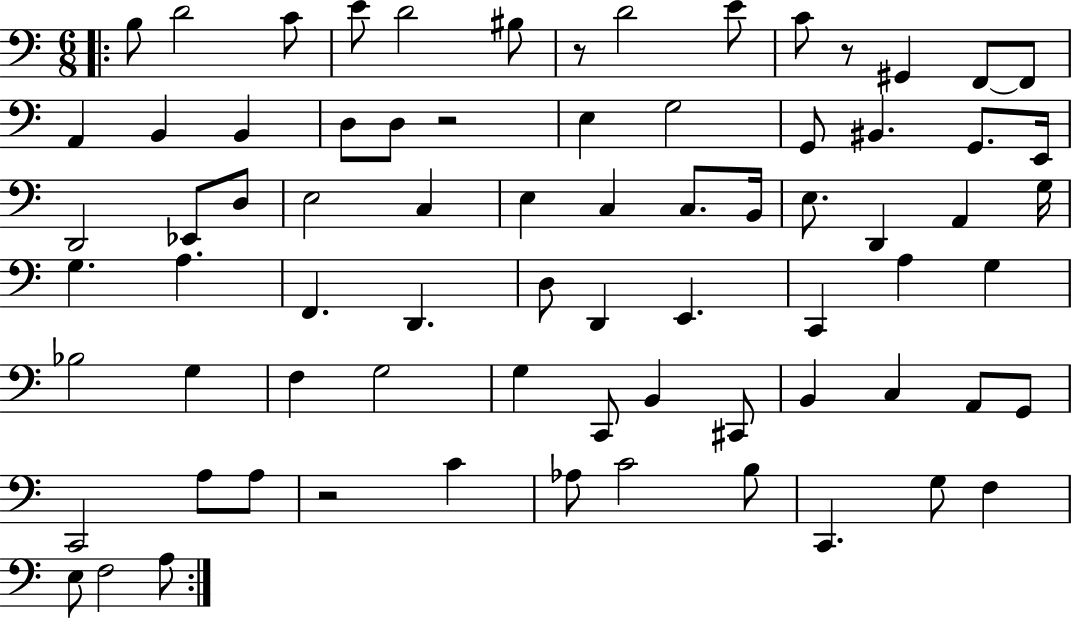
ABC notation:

X:1
T:
M:6/8
L:1/8
K:C clef=bass
|: B, D4 C | E D4 ^B, | z D4 E | C z ^G,,2 F,,- F,, |
A,,2 B,,2 B,,2 | D, D, z4 | E,2 G,4 | G,, ^B,,3 G,,3/2 E,,/2 |
D,,4 _E,, D, | E,4 C,2 | E,2 C,2 C,3/2 B,,/2 | E,3/2 D,,2 A,,2 G,/2 |
G,3 A,3 | F,,3 D,,3 | D, D,,2 E,,3 | C,,2 A,2 G,2 |
_B,4 G,2 | F,2 G,4 | G,2 C,, B,,2 ^C,, | B,,2 C,2 A,, G,, |
C,,4 A, A, | z4 C2 | _A, C4 B, | C,,3 G, F,2 |
E, F,4 A, :|